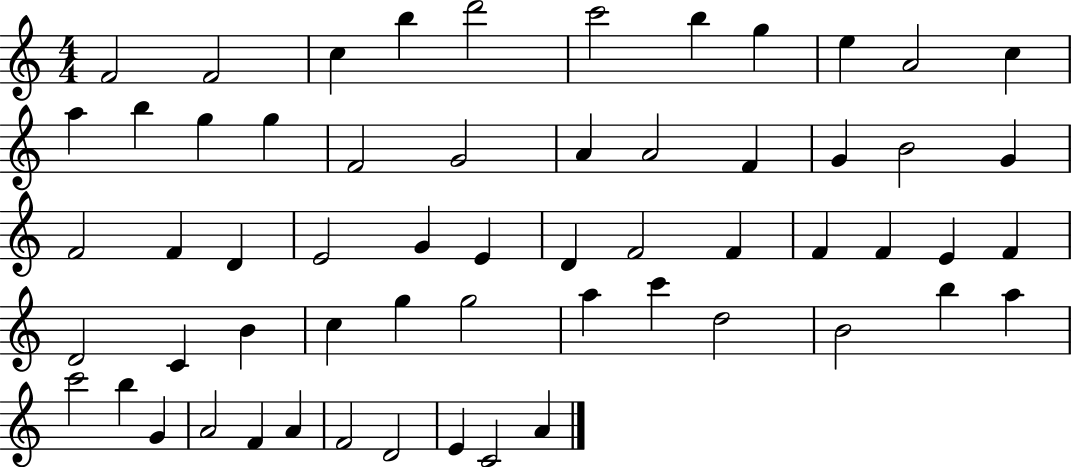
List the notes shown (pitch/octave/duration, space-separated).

F4/h F4/h C5/q B5/q D6/h C6/h B5/q G5/q E5/q A4/h C5/q A5/q B5/q G5/q G5/q F4/h G4/h A4/q A4/h F4/q G4/q B4/h G4/q F4/h F4/q D4/q E4/h G4/q E4/q D4/q F4/h F4/q F4/q F4/q E4/q F4/q D4/h C4/q B4/q C5/q G5/q G5/h A5/q C6/q D5/h B4/h B5/q A5/q C6/h B5/q G4/q A4/h F4/q A4/q F4/h D4/h E4/q C4/h A4/q